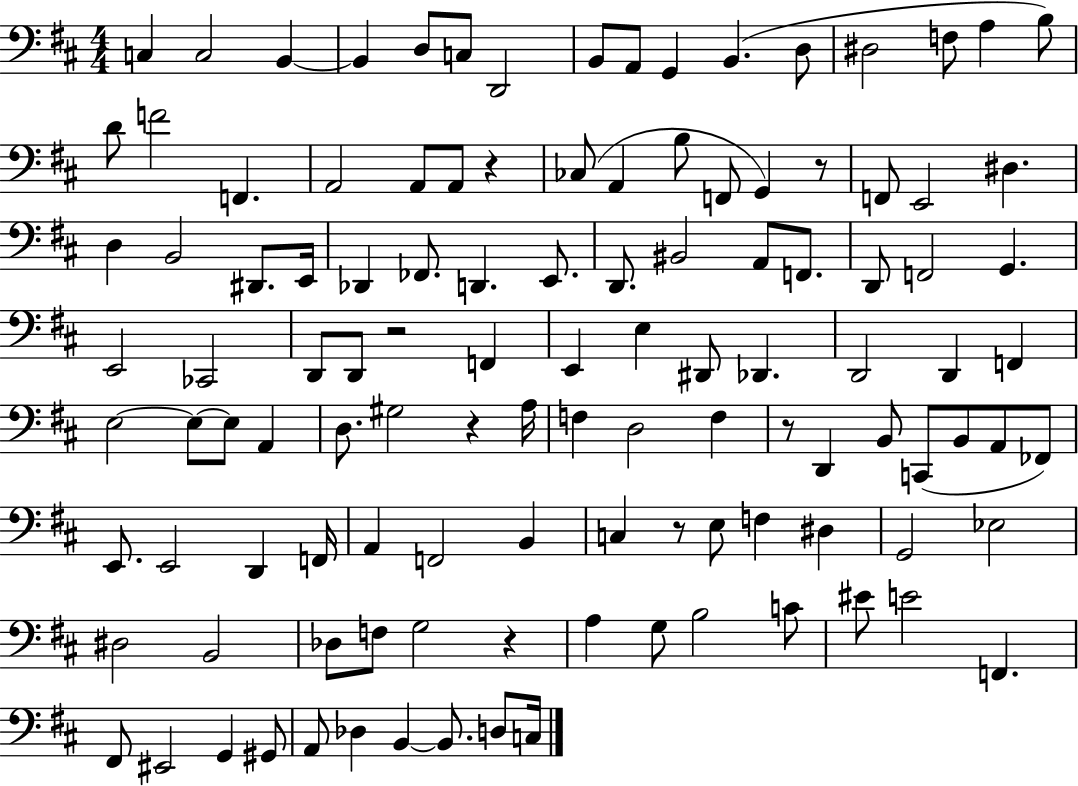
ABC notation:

X:1
T:
M:4/4
L:1/8
K:D clef=bass
=C,2 =C,4 B,,2- | B,,2 D, =C, D,,4 | B,, A,, G,,2 (B,,3 D, | ^D,4 =F, A,2 B,) |
D =F4 =F,,3 | A,,4 A,, A,, z2 | (_C, A,,2 B, =F,, G,,2) z | =F,, E,,4 ^D,3 |
D,2 B,,4 ^D,,3/2 E,,/2 | _D,,2 _F,,3/2 =D,,3 E,,3/2 | D,,3/2 ^B,,4 A,, =F,,3/2 | D,, =F,,4 G,,3 |
E,,4 _C,,4 | D,, D,, z4 =F,,2 | E,,2 E,2 ^D,, _D,,3 | D,,4 D,,2 =F,,2 |
E,4- E,- E, A,,2 | D,3/2 ^G,4 z2 A,/2 | =F,2 D,4 =F,2 | z D,,2 B,, (=C,, B,, A,, _F,,) |
E,,3/2 E,,4 D,,2 =F,,/2 | A,,2 =F,,4 B,,2 | =C,2 z E, =F,2 ^D,2 | G,,4 _E,4 |
^D,4 B,,4 | _D, =F, G,4 z2 | A,2 G, B,4 =C | ^E =E4 =F,,3 |
F,, ^E,,4 G,,2 ^G,, | A,, _D,2 B,,2- B,,3/2 =D, =C,/2 |]